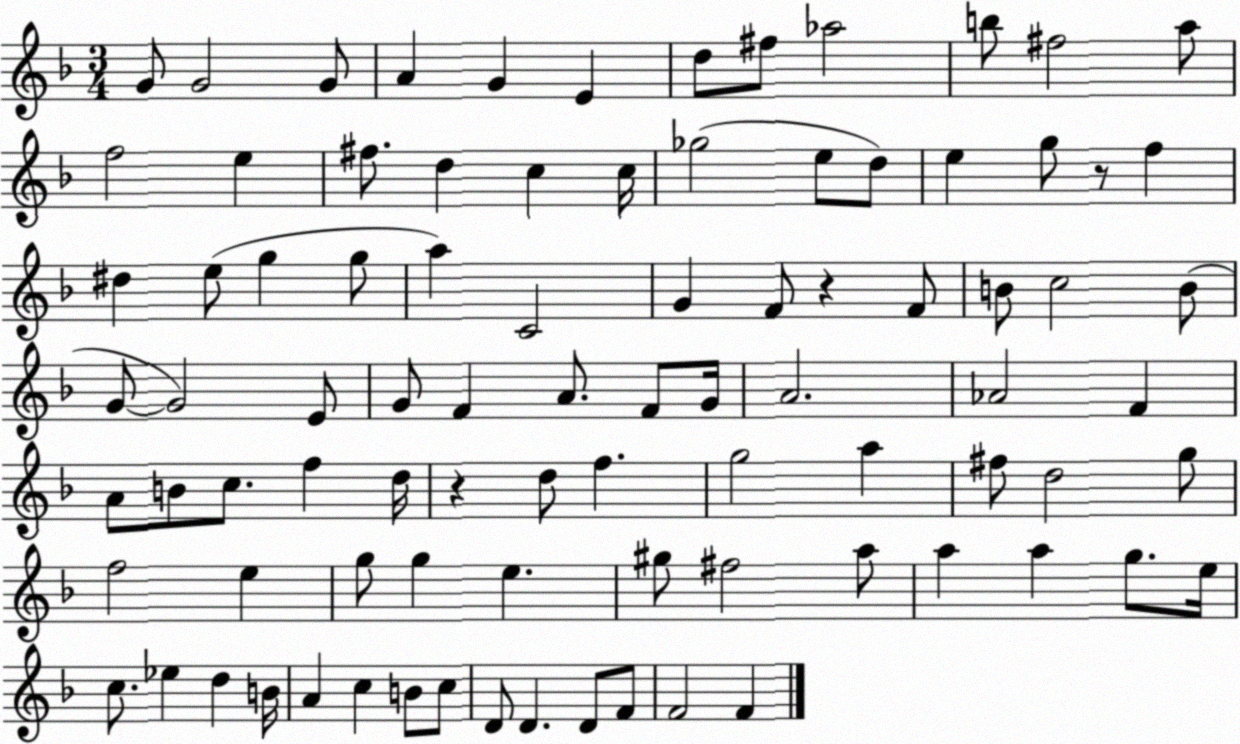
X:1
T:
M:3/4
L:1/8
K:F
G G4 G | A2 G2 E2 | d ^f _a4 | =b ^f4 a |
f4 e2 | ^f3/2 d2 c2 c/2 | (_g4 e d) | e2 g z f2 |
^d2 (e g2 g | a2) C4 | G2 F z2 F | =B c4 (=B |
G- G4) E | G F2 A3/2 F G/2 | A6 | _A4 F2 |
A =B c3/2 f2 d/2 | z2 d f3 | g4 a2 | ^f d4 g |
f4 e2 | g g2 e3 | ^g ^f4 a | a2 a2 g3/2 e/2 |
c3/2 _e2 d2 =B/2 | A2 c2 =B c | D D3 D F | F4 F2 |]